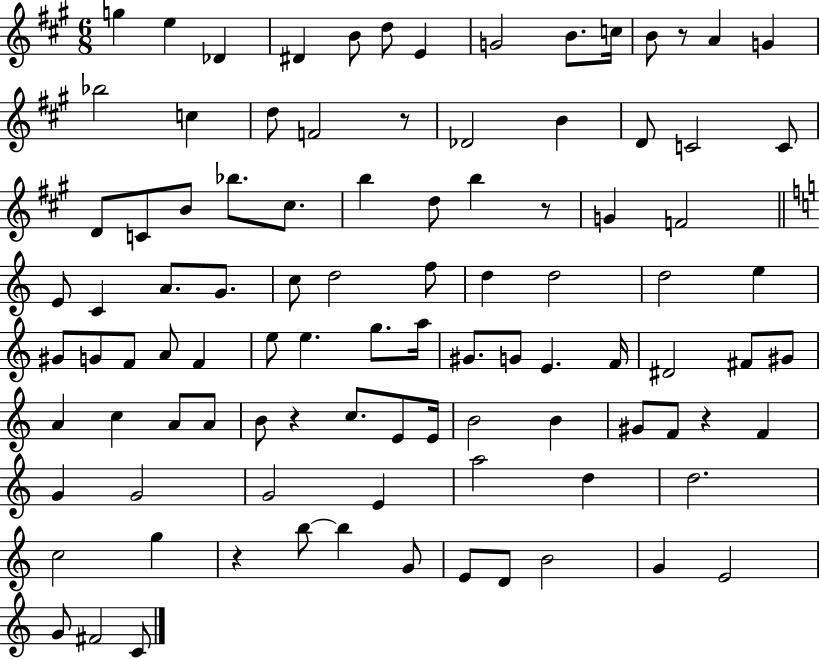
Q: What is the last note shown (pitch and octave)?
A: C4